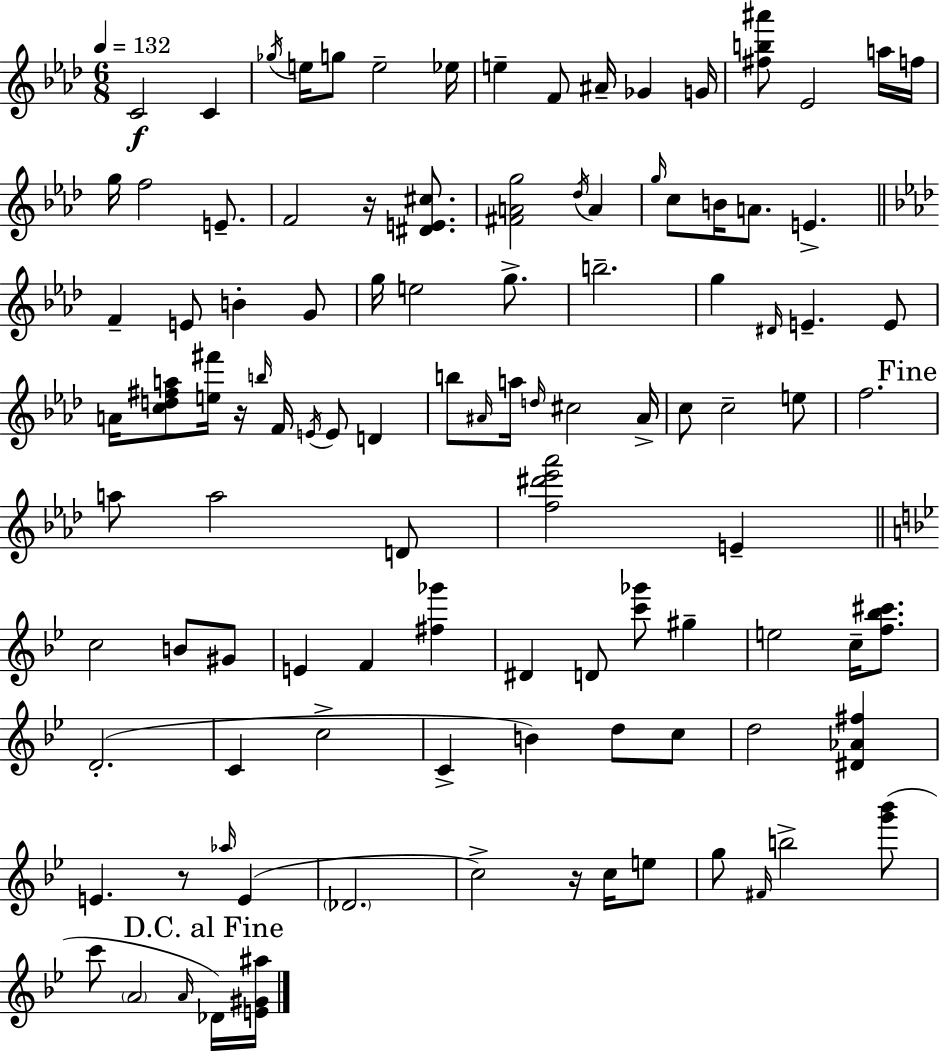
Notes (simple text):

C4/h C4/q {Gb5/s} E5/s G5/e E5/h Eb5/s E5/q F4/e A#4/s Gb4/q G4/s [F#5,B5,A#6]/e Eb4/h A5/s F5/s G5/s F5/h E4/e. F4/h R/s [D#4,E4,C#5]/e. [F#4,A4,G5]/h {Db5/s} A4/q {G5/s} C5/e B4/s A4/e. E4/q. F4/q E4/e B4/q G4/e G5/s E5/h G5/e. B5/h. G5/q {D#4/s} E4/q. E4/e A4/s [C5,D5,F#5,A5]/e [E5,F#6]/s R/s {B5/s} F4/s {E4/s} E4/e D4/q B5/e {A#4/s} A5/s {D5/s} C#5/h A#4/s C5/e C5/h E5/e F5/h. A5/e A5/h D4/e [F5,D#6,Eb6,Ab6]/h E4/q C5/h B4/e G#4/e E4/q F4/q [F#5,Gb6]/q D#4/q D4/e [C6,Gb6]/e G#5/q E5/h C5/s [F5,Bb5,C#6]/e. D4/h. C4/q C5/h C4/q B4/q D5/e C5/e D5/h [D#4,Ab4,F#5]/q E4/q. R/e {Ab5/s} E4/q Db4/h. C5/h R/s C5/s E5/e G5/e {F#4/s} B5/h [G6,Bb6]/e C6/e A4/h {A4/s} Db4/s [E4,G#4,A#5]/s